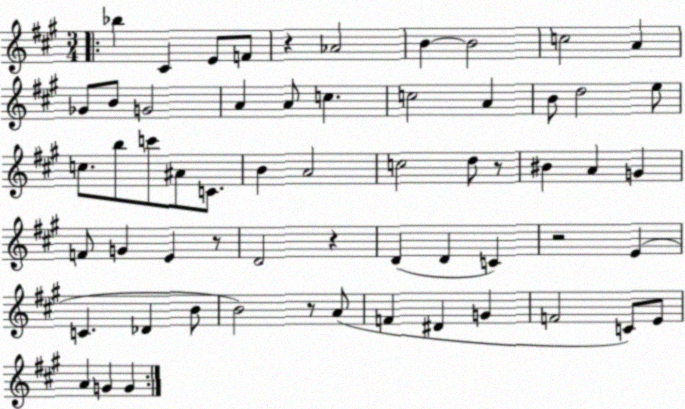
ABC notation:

X:1
T:
M:3/4
L:1/8
K:A
|: _b2 C2 E =F | z2 _A4 | B2- B4 | =c4 A2 |
_G B =G4 | A2 A =c3 | =c4 A2 | B d4 e |
=c3/2 b =c' ^A =C3/2 | B2 A4 | =c4 d z | ^B2 A2 =G2 |
=F =G2 E2 z | D4 z2 | (D2 D2 =C2) | z4 (E2 |
=C3 _D2 B | B4) z (A | =F2 ^D2 =G2 | =F4 =C) E |
A2 =G2 =G2 :|